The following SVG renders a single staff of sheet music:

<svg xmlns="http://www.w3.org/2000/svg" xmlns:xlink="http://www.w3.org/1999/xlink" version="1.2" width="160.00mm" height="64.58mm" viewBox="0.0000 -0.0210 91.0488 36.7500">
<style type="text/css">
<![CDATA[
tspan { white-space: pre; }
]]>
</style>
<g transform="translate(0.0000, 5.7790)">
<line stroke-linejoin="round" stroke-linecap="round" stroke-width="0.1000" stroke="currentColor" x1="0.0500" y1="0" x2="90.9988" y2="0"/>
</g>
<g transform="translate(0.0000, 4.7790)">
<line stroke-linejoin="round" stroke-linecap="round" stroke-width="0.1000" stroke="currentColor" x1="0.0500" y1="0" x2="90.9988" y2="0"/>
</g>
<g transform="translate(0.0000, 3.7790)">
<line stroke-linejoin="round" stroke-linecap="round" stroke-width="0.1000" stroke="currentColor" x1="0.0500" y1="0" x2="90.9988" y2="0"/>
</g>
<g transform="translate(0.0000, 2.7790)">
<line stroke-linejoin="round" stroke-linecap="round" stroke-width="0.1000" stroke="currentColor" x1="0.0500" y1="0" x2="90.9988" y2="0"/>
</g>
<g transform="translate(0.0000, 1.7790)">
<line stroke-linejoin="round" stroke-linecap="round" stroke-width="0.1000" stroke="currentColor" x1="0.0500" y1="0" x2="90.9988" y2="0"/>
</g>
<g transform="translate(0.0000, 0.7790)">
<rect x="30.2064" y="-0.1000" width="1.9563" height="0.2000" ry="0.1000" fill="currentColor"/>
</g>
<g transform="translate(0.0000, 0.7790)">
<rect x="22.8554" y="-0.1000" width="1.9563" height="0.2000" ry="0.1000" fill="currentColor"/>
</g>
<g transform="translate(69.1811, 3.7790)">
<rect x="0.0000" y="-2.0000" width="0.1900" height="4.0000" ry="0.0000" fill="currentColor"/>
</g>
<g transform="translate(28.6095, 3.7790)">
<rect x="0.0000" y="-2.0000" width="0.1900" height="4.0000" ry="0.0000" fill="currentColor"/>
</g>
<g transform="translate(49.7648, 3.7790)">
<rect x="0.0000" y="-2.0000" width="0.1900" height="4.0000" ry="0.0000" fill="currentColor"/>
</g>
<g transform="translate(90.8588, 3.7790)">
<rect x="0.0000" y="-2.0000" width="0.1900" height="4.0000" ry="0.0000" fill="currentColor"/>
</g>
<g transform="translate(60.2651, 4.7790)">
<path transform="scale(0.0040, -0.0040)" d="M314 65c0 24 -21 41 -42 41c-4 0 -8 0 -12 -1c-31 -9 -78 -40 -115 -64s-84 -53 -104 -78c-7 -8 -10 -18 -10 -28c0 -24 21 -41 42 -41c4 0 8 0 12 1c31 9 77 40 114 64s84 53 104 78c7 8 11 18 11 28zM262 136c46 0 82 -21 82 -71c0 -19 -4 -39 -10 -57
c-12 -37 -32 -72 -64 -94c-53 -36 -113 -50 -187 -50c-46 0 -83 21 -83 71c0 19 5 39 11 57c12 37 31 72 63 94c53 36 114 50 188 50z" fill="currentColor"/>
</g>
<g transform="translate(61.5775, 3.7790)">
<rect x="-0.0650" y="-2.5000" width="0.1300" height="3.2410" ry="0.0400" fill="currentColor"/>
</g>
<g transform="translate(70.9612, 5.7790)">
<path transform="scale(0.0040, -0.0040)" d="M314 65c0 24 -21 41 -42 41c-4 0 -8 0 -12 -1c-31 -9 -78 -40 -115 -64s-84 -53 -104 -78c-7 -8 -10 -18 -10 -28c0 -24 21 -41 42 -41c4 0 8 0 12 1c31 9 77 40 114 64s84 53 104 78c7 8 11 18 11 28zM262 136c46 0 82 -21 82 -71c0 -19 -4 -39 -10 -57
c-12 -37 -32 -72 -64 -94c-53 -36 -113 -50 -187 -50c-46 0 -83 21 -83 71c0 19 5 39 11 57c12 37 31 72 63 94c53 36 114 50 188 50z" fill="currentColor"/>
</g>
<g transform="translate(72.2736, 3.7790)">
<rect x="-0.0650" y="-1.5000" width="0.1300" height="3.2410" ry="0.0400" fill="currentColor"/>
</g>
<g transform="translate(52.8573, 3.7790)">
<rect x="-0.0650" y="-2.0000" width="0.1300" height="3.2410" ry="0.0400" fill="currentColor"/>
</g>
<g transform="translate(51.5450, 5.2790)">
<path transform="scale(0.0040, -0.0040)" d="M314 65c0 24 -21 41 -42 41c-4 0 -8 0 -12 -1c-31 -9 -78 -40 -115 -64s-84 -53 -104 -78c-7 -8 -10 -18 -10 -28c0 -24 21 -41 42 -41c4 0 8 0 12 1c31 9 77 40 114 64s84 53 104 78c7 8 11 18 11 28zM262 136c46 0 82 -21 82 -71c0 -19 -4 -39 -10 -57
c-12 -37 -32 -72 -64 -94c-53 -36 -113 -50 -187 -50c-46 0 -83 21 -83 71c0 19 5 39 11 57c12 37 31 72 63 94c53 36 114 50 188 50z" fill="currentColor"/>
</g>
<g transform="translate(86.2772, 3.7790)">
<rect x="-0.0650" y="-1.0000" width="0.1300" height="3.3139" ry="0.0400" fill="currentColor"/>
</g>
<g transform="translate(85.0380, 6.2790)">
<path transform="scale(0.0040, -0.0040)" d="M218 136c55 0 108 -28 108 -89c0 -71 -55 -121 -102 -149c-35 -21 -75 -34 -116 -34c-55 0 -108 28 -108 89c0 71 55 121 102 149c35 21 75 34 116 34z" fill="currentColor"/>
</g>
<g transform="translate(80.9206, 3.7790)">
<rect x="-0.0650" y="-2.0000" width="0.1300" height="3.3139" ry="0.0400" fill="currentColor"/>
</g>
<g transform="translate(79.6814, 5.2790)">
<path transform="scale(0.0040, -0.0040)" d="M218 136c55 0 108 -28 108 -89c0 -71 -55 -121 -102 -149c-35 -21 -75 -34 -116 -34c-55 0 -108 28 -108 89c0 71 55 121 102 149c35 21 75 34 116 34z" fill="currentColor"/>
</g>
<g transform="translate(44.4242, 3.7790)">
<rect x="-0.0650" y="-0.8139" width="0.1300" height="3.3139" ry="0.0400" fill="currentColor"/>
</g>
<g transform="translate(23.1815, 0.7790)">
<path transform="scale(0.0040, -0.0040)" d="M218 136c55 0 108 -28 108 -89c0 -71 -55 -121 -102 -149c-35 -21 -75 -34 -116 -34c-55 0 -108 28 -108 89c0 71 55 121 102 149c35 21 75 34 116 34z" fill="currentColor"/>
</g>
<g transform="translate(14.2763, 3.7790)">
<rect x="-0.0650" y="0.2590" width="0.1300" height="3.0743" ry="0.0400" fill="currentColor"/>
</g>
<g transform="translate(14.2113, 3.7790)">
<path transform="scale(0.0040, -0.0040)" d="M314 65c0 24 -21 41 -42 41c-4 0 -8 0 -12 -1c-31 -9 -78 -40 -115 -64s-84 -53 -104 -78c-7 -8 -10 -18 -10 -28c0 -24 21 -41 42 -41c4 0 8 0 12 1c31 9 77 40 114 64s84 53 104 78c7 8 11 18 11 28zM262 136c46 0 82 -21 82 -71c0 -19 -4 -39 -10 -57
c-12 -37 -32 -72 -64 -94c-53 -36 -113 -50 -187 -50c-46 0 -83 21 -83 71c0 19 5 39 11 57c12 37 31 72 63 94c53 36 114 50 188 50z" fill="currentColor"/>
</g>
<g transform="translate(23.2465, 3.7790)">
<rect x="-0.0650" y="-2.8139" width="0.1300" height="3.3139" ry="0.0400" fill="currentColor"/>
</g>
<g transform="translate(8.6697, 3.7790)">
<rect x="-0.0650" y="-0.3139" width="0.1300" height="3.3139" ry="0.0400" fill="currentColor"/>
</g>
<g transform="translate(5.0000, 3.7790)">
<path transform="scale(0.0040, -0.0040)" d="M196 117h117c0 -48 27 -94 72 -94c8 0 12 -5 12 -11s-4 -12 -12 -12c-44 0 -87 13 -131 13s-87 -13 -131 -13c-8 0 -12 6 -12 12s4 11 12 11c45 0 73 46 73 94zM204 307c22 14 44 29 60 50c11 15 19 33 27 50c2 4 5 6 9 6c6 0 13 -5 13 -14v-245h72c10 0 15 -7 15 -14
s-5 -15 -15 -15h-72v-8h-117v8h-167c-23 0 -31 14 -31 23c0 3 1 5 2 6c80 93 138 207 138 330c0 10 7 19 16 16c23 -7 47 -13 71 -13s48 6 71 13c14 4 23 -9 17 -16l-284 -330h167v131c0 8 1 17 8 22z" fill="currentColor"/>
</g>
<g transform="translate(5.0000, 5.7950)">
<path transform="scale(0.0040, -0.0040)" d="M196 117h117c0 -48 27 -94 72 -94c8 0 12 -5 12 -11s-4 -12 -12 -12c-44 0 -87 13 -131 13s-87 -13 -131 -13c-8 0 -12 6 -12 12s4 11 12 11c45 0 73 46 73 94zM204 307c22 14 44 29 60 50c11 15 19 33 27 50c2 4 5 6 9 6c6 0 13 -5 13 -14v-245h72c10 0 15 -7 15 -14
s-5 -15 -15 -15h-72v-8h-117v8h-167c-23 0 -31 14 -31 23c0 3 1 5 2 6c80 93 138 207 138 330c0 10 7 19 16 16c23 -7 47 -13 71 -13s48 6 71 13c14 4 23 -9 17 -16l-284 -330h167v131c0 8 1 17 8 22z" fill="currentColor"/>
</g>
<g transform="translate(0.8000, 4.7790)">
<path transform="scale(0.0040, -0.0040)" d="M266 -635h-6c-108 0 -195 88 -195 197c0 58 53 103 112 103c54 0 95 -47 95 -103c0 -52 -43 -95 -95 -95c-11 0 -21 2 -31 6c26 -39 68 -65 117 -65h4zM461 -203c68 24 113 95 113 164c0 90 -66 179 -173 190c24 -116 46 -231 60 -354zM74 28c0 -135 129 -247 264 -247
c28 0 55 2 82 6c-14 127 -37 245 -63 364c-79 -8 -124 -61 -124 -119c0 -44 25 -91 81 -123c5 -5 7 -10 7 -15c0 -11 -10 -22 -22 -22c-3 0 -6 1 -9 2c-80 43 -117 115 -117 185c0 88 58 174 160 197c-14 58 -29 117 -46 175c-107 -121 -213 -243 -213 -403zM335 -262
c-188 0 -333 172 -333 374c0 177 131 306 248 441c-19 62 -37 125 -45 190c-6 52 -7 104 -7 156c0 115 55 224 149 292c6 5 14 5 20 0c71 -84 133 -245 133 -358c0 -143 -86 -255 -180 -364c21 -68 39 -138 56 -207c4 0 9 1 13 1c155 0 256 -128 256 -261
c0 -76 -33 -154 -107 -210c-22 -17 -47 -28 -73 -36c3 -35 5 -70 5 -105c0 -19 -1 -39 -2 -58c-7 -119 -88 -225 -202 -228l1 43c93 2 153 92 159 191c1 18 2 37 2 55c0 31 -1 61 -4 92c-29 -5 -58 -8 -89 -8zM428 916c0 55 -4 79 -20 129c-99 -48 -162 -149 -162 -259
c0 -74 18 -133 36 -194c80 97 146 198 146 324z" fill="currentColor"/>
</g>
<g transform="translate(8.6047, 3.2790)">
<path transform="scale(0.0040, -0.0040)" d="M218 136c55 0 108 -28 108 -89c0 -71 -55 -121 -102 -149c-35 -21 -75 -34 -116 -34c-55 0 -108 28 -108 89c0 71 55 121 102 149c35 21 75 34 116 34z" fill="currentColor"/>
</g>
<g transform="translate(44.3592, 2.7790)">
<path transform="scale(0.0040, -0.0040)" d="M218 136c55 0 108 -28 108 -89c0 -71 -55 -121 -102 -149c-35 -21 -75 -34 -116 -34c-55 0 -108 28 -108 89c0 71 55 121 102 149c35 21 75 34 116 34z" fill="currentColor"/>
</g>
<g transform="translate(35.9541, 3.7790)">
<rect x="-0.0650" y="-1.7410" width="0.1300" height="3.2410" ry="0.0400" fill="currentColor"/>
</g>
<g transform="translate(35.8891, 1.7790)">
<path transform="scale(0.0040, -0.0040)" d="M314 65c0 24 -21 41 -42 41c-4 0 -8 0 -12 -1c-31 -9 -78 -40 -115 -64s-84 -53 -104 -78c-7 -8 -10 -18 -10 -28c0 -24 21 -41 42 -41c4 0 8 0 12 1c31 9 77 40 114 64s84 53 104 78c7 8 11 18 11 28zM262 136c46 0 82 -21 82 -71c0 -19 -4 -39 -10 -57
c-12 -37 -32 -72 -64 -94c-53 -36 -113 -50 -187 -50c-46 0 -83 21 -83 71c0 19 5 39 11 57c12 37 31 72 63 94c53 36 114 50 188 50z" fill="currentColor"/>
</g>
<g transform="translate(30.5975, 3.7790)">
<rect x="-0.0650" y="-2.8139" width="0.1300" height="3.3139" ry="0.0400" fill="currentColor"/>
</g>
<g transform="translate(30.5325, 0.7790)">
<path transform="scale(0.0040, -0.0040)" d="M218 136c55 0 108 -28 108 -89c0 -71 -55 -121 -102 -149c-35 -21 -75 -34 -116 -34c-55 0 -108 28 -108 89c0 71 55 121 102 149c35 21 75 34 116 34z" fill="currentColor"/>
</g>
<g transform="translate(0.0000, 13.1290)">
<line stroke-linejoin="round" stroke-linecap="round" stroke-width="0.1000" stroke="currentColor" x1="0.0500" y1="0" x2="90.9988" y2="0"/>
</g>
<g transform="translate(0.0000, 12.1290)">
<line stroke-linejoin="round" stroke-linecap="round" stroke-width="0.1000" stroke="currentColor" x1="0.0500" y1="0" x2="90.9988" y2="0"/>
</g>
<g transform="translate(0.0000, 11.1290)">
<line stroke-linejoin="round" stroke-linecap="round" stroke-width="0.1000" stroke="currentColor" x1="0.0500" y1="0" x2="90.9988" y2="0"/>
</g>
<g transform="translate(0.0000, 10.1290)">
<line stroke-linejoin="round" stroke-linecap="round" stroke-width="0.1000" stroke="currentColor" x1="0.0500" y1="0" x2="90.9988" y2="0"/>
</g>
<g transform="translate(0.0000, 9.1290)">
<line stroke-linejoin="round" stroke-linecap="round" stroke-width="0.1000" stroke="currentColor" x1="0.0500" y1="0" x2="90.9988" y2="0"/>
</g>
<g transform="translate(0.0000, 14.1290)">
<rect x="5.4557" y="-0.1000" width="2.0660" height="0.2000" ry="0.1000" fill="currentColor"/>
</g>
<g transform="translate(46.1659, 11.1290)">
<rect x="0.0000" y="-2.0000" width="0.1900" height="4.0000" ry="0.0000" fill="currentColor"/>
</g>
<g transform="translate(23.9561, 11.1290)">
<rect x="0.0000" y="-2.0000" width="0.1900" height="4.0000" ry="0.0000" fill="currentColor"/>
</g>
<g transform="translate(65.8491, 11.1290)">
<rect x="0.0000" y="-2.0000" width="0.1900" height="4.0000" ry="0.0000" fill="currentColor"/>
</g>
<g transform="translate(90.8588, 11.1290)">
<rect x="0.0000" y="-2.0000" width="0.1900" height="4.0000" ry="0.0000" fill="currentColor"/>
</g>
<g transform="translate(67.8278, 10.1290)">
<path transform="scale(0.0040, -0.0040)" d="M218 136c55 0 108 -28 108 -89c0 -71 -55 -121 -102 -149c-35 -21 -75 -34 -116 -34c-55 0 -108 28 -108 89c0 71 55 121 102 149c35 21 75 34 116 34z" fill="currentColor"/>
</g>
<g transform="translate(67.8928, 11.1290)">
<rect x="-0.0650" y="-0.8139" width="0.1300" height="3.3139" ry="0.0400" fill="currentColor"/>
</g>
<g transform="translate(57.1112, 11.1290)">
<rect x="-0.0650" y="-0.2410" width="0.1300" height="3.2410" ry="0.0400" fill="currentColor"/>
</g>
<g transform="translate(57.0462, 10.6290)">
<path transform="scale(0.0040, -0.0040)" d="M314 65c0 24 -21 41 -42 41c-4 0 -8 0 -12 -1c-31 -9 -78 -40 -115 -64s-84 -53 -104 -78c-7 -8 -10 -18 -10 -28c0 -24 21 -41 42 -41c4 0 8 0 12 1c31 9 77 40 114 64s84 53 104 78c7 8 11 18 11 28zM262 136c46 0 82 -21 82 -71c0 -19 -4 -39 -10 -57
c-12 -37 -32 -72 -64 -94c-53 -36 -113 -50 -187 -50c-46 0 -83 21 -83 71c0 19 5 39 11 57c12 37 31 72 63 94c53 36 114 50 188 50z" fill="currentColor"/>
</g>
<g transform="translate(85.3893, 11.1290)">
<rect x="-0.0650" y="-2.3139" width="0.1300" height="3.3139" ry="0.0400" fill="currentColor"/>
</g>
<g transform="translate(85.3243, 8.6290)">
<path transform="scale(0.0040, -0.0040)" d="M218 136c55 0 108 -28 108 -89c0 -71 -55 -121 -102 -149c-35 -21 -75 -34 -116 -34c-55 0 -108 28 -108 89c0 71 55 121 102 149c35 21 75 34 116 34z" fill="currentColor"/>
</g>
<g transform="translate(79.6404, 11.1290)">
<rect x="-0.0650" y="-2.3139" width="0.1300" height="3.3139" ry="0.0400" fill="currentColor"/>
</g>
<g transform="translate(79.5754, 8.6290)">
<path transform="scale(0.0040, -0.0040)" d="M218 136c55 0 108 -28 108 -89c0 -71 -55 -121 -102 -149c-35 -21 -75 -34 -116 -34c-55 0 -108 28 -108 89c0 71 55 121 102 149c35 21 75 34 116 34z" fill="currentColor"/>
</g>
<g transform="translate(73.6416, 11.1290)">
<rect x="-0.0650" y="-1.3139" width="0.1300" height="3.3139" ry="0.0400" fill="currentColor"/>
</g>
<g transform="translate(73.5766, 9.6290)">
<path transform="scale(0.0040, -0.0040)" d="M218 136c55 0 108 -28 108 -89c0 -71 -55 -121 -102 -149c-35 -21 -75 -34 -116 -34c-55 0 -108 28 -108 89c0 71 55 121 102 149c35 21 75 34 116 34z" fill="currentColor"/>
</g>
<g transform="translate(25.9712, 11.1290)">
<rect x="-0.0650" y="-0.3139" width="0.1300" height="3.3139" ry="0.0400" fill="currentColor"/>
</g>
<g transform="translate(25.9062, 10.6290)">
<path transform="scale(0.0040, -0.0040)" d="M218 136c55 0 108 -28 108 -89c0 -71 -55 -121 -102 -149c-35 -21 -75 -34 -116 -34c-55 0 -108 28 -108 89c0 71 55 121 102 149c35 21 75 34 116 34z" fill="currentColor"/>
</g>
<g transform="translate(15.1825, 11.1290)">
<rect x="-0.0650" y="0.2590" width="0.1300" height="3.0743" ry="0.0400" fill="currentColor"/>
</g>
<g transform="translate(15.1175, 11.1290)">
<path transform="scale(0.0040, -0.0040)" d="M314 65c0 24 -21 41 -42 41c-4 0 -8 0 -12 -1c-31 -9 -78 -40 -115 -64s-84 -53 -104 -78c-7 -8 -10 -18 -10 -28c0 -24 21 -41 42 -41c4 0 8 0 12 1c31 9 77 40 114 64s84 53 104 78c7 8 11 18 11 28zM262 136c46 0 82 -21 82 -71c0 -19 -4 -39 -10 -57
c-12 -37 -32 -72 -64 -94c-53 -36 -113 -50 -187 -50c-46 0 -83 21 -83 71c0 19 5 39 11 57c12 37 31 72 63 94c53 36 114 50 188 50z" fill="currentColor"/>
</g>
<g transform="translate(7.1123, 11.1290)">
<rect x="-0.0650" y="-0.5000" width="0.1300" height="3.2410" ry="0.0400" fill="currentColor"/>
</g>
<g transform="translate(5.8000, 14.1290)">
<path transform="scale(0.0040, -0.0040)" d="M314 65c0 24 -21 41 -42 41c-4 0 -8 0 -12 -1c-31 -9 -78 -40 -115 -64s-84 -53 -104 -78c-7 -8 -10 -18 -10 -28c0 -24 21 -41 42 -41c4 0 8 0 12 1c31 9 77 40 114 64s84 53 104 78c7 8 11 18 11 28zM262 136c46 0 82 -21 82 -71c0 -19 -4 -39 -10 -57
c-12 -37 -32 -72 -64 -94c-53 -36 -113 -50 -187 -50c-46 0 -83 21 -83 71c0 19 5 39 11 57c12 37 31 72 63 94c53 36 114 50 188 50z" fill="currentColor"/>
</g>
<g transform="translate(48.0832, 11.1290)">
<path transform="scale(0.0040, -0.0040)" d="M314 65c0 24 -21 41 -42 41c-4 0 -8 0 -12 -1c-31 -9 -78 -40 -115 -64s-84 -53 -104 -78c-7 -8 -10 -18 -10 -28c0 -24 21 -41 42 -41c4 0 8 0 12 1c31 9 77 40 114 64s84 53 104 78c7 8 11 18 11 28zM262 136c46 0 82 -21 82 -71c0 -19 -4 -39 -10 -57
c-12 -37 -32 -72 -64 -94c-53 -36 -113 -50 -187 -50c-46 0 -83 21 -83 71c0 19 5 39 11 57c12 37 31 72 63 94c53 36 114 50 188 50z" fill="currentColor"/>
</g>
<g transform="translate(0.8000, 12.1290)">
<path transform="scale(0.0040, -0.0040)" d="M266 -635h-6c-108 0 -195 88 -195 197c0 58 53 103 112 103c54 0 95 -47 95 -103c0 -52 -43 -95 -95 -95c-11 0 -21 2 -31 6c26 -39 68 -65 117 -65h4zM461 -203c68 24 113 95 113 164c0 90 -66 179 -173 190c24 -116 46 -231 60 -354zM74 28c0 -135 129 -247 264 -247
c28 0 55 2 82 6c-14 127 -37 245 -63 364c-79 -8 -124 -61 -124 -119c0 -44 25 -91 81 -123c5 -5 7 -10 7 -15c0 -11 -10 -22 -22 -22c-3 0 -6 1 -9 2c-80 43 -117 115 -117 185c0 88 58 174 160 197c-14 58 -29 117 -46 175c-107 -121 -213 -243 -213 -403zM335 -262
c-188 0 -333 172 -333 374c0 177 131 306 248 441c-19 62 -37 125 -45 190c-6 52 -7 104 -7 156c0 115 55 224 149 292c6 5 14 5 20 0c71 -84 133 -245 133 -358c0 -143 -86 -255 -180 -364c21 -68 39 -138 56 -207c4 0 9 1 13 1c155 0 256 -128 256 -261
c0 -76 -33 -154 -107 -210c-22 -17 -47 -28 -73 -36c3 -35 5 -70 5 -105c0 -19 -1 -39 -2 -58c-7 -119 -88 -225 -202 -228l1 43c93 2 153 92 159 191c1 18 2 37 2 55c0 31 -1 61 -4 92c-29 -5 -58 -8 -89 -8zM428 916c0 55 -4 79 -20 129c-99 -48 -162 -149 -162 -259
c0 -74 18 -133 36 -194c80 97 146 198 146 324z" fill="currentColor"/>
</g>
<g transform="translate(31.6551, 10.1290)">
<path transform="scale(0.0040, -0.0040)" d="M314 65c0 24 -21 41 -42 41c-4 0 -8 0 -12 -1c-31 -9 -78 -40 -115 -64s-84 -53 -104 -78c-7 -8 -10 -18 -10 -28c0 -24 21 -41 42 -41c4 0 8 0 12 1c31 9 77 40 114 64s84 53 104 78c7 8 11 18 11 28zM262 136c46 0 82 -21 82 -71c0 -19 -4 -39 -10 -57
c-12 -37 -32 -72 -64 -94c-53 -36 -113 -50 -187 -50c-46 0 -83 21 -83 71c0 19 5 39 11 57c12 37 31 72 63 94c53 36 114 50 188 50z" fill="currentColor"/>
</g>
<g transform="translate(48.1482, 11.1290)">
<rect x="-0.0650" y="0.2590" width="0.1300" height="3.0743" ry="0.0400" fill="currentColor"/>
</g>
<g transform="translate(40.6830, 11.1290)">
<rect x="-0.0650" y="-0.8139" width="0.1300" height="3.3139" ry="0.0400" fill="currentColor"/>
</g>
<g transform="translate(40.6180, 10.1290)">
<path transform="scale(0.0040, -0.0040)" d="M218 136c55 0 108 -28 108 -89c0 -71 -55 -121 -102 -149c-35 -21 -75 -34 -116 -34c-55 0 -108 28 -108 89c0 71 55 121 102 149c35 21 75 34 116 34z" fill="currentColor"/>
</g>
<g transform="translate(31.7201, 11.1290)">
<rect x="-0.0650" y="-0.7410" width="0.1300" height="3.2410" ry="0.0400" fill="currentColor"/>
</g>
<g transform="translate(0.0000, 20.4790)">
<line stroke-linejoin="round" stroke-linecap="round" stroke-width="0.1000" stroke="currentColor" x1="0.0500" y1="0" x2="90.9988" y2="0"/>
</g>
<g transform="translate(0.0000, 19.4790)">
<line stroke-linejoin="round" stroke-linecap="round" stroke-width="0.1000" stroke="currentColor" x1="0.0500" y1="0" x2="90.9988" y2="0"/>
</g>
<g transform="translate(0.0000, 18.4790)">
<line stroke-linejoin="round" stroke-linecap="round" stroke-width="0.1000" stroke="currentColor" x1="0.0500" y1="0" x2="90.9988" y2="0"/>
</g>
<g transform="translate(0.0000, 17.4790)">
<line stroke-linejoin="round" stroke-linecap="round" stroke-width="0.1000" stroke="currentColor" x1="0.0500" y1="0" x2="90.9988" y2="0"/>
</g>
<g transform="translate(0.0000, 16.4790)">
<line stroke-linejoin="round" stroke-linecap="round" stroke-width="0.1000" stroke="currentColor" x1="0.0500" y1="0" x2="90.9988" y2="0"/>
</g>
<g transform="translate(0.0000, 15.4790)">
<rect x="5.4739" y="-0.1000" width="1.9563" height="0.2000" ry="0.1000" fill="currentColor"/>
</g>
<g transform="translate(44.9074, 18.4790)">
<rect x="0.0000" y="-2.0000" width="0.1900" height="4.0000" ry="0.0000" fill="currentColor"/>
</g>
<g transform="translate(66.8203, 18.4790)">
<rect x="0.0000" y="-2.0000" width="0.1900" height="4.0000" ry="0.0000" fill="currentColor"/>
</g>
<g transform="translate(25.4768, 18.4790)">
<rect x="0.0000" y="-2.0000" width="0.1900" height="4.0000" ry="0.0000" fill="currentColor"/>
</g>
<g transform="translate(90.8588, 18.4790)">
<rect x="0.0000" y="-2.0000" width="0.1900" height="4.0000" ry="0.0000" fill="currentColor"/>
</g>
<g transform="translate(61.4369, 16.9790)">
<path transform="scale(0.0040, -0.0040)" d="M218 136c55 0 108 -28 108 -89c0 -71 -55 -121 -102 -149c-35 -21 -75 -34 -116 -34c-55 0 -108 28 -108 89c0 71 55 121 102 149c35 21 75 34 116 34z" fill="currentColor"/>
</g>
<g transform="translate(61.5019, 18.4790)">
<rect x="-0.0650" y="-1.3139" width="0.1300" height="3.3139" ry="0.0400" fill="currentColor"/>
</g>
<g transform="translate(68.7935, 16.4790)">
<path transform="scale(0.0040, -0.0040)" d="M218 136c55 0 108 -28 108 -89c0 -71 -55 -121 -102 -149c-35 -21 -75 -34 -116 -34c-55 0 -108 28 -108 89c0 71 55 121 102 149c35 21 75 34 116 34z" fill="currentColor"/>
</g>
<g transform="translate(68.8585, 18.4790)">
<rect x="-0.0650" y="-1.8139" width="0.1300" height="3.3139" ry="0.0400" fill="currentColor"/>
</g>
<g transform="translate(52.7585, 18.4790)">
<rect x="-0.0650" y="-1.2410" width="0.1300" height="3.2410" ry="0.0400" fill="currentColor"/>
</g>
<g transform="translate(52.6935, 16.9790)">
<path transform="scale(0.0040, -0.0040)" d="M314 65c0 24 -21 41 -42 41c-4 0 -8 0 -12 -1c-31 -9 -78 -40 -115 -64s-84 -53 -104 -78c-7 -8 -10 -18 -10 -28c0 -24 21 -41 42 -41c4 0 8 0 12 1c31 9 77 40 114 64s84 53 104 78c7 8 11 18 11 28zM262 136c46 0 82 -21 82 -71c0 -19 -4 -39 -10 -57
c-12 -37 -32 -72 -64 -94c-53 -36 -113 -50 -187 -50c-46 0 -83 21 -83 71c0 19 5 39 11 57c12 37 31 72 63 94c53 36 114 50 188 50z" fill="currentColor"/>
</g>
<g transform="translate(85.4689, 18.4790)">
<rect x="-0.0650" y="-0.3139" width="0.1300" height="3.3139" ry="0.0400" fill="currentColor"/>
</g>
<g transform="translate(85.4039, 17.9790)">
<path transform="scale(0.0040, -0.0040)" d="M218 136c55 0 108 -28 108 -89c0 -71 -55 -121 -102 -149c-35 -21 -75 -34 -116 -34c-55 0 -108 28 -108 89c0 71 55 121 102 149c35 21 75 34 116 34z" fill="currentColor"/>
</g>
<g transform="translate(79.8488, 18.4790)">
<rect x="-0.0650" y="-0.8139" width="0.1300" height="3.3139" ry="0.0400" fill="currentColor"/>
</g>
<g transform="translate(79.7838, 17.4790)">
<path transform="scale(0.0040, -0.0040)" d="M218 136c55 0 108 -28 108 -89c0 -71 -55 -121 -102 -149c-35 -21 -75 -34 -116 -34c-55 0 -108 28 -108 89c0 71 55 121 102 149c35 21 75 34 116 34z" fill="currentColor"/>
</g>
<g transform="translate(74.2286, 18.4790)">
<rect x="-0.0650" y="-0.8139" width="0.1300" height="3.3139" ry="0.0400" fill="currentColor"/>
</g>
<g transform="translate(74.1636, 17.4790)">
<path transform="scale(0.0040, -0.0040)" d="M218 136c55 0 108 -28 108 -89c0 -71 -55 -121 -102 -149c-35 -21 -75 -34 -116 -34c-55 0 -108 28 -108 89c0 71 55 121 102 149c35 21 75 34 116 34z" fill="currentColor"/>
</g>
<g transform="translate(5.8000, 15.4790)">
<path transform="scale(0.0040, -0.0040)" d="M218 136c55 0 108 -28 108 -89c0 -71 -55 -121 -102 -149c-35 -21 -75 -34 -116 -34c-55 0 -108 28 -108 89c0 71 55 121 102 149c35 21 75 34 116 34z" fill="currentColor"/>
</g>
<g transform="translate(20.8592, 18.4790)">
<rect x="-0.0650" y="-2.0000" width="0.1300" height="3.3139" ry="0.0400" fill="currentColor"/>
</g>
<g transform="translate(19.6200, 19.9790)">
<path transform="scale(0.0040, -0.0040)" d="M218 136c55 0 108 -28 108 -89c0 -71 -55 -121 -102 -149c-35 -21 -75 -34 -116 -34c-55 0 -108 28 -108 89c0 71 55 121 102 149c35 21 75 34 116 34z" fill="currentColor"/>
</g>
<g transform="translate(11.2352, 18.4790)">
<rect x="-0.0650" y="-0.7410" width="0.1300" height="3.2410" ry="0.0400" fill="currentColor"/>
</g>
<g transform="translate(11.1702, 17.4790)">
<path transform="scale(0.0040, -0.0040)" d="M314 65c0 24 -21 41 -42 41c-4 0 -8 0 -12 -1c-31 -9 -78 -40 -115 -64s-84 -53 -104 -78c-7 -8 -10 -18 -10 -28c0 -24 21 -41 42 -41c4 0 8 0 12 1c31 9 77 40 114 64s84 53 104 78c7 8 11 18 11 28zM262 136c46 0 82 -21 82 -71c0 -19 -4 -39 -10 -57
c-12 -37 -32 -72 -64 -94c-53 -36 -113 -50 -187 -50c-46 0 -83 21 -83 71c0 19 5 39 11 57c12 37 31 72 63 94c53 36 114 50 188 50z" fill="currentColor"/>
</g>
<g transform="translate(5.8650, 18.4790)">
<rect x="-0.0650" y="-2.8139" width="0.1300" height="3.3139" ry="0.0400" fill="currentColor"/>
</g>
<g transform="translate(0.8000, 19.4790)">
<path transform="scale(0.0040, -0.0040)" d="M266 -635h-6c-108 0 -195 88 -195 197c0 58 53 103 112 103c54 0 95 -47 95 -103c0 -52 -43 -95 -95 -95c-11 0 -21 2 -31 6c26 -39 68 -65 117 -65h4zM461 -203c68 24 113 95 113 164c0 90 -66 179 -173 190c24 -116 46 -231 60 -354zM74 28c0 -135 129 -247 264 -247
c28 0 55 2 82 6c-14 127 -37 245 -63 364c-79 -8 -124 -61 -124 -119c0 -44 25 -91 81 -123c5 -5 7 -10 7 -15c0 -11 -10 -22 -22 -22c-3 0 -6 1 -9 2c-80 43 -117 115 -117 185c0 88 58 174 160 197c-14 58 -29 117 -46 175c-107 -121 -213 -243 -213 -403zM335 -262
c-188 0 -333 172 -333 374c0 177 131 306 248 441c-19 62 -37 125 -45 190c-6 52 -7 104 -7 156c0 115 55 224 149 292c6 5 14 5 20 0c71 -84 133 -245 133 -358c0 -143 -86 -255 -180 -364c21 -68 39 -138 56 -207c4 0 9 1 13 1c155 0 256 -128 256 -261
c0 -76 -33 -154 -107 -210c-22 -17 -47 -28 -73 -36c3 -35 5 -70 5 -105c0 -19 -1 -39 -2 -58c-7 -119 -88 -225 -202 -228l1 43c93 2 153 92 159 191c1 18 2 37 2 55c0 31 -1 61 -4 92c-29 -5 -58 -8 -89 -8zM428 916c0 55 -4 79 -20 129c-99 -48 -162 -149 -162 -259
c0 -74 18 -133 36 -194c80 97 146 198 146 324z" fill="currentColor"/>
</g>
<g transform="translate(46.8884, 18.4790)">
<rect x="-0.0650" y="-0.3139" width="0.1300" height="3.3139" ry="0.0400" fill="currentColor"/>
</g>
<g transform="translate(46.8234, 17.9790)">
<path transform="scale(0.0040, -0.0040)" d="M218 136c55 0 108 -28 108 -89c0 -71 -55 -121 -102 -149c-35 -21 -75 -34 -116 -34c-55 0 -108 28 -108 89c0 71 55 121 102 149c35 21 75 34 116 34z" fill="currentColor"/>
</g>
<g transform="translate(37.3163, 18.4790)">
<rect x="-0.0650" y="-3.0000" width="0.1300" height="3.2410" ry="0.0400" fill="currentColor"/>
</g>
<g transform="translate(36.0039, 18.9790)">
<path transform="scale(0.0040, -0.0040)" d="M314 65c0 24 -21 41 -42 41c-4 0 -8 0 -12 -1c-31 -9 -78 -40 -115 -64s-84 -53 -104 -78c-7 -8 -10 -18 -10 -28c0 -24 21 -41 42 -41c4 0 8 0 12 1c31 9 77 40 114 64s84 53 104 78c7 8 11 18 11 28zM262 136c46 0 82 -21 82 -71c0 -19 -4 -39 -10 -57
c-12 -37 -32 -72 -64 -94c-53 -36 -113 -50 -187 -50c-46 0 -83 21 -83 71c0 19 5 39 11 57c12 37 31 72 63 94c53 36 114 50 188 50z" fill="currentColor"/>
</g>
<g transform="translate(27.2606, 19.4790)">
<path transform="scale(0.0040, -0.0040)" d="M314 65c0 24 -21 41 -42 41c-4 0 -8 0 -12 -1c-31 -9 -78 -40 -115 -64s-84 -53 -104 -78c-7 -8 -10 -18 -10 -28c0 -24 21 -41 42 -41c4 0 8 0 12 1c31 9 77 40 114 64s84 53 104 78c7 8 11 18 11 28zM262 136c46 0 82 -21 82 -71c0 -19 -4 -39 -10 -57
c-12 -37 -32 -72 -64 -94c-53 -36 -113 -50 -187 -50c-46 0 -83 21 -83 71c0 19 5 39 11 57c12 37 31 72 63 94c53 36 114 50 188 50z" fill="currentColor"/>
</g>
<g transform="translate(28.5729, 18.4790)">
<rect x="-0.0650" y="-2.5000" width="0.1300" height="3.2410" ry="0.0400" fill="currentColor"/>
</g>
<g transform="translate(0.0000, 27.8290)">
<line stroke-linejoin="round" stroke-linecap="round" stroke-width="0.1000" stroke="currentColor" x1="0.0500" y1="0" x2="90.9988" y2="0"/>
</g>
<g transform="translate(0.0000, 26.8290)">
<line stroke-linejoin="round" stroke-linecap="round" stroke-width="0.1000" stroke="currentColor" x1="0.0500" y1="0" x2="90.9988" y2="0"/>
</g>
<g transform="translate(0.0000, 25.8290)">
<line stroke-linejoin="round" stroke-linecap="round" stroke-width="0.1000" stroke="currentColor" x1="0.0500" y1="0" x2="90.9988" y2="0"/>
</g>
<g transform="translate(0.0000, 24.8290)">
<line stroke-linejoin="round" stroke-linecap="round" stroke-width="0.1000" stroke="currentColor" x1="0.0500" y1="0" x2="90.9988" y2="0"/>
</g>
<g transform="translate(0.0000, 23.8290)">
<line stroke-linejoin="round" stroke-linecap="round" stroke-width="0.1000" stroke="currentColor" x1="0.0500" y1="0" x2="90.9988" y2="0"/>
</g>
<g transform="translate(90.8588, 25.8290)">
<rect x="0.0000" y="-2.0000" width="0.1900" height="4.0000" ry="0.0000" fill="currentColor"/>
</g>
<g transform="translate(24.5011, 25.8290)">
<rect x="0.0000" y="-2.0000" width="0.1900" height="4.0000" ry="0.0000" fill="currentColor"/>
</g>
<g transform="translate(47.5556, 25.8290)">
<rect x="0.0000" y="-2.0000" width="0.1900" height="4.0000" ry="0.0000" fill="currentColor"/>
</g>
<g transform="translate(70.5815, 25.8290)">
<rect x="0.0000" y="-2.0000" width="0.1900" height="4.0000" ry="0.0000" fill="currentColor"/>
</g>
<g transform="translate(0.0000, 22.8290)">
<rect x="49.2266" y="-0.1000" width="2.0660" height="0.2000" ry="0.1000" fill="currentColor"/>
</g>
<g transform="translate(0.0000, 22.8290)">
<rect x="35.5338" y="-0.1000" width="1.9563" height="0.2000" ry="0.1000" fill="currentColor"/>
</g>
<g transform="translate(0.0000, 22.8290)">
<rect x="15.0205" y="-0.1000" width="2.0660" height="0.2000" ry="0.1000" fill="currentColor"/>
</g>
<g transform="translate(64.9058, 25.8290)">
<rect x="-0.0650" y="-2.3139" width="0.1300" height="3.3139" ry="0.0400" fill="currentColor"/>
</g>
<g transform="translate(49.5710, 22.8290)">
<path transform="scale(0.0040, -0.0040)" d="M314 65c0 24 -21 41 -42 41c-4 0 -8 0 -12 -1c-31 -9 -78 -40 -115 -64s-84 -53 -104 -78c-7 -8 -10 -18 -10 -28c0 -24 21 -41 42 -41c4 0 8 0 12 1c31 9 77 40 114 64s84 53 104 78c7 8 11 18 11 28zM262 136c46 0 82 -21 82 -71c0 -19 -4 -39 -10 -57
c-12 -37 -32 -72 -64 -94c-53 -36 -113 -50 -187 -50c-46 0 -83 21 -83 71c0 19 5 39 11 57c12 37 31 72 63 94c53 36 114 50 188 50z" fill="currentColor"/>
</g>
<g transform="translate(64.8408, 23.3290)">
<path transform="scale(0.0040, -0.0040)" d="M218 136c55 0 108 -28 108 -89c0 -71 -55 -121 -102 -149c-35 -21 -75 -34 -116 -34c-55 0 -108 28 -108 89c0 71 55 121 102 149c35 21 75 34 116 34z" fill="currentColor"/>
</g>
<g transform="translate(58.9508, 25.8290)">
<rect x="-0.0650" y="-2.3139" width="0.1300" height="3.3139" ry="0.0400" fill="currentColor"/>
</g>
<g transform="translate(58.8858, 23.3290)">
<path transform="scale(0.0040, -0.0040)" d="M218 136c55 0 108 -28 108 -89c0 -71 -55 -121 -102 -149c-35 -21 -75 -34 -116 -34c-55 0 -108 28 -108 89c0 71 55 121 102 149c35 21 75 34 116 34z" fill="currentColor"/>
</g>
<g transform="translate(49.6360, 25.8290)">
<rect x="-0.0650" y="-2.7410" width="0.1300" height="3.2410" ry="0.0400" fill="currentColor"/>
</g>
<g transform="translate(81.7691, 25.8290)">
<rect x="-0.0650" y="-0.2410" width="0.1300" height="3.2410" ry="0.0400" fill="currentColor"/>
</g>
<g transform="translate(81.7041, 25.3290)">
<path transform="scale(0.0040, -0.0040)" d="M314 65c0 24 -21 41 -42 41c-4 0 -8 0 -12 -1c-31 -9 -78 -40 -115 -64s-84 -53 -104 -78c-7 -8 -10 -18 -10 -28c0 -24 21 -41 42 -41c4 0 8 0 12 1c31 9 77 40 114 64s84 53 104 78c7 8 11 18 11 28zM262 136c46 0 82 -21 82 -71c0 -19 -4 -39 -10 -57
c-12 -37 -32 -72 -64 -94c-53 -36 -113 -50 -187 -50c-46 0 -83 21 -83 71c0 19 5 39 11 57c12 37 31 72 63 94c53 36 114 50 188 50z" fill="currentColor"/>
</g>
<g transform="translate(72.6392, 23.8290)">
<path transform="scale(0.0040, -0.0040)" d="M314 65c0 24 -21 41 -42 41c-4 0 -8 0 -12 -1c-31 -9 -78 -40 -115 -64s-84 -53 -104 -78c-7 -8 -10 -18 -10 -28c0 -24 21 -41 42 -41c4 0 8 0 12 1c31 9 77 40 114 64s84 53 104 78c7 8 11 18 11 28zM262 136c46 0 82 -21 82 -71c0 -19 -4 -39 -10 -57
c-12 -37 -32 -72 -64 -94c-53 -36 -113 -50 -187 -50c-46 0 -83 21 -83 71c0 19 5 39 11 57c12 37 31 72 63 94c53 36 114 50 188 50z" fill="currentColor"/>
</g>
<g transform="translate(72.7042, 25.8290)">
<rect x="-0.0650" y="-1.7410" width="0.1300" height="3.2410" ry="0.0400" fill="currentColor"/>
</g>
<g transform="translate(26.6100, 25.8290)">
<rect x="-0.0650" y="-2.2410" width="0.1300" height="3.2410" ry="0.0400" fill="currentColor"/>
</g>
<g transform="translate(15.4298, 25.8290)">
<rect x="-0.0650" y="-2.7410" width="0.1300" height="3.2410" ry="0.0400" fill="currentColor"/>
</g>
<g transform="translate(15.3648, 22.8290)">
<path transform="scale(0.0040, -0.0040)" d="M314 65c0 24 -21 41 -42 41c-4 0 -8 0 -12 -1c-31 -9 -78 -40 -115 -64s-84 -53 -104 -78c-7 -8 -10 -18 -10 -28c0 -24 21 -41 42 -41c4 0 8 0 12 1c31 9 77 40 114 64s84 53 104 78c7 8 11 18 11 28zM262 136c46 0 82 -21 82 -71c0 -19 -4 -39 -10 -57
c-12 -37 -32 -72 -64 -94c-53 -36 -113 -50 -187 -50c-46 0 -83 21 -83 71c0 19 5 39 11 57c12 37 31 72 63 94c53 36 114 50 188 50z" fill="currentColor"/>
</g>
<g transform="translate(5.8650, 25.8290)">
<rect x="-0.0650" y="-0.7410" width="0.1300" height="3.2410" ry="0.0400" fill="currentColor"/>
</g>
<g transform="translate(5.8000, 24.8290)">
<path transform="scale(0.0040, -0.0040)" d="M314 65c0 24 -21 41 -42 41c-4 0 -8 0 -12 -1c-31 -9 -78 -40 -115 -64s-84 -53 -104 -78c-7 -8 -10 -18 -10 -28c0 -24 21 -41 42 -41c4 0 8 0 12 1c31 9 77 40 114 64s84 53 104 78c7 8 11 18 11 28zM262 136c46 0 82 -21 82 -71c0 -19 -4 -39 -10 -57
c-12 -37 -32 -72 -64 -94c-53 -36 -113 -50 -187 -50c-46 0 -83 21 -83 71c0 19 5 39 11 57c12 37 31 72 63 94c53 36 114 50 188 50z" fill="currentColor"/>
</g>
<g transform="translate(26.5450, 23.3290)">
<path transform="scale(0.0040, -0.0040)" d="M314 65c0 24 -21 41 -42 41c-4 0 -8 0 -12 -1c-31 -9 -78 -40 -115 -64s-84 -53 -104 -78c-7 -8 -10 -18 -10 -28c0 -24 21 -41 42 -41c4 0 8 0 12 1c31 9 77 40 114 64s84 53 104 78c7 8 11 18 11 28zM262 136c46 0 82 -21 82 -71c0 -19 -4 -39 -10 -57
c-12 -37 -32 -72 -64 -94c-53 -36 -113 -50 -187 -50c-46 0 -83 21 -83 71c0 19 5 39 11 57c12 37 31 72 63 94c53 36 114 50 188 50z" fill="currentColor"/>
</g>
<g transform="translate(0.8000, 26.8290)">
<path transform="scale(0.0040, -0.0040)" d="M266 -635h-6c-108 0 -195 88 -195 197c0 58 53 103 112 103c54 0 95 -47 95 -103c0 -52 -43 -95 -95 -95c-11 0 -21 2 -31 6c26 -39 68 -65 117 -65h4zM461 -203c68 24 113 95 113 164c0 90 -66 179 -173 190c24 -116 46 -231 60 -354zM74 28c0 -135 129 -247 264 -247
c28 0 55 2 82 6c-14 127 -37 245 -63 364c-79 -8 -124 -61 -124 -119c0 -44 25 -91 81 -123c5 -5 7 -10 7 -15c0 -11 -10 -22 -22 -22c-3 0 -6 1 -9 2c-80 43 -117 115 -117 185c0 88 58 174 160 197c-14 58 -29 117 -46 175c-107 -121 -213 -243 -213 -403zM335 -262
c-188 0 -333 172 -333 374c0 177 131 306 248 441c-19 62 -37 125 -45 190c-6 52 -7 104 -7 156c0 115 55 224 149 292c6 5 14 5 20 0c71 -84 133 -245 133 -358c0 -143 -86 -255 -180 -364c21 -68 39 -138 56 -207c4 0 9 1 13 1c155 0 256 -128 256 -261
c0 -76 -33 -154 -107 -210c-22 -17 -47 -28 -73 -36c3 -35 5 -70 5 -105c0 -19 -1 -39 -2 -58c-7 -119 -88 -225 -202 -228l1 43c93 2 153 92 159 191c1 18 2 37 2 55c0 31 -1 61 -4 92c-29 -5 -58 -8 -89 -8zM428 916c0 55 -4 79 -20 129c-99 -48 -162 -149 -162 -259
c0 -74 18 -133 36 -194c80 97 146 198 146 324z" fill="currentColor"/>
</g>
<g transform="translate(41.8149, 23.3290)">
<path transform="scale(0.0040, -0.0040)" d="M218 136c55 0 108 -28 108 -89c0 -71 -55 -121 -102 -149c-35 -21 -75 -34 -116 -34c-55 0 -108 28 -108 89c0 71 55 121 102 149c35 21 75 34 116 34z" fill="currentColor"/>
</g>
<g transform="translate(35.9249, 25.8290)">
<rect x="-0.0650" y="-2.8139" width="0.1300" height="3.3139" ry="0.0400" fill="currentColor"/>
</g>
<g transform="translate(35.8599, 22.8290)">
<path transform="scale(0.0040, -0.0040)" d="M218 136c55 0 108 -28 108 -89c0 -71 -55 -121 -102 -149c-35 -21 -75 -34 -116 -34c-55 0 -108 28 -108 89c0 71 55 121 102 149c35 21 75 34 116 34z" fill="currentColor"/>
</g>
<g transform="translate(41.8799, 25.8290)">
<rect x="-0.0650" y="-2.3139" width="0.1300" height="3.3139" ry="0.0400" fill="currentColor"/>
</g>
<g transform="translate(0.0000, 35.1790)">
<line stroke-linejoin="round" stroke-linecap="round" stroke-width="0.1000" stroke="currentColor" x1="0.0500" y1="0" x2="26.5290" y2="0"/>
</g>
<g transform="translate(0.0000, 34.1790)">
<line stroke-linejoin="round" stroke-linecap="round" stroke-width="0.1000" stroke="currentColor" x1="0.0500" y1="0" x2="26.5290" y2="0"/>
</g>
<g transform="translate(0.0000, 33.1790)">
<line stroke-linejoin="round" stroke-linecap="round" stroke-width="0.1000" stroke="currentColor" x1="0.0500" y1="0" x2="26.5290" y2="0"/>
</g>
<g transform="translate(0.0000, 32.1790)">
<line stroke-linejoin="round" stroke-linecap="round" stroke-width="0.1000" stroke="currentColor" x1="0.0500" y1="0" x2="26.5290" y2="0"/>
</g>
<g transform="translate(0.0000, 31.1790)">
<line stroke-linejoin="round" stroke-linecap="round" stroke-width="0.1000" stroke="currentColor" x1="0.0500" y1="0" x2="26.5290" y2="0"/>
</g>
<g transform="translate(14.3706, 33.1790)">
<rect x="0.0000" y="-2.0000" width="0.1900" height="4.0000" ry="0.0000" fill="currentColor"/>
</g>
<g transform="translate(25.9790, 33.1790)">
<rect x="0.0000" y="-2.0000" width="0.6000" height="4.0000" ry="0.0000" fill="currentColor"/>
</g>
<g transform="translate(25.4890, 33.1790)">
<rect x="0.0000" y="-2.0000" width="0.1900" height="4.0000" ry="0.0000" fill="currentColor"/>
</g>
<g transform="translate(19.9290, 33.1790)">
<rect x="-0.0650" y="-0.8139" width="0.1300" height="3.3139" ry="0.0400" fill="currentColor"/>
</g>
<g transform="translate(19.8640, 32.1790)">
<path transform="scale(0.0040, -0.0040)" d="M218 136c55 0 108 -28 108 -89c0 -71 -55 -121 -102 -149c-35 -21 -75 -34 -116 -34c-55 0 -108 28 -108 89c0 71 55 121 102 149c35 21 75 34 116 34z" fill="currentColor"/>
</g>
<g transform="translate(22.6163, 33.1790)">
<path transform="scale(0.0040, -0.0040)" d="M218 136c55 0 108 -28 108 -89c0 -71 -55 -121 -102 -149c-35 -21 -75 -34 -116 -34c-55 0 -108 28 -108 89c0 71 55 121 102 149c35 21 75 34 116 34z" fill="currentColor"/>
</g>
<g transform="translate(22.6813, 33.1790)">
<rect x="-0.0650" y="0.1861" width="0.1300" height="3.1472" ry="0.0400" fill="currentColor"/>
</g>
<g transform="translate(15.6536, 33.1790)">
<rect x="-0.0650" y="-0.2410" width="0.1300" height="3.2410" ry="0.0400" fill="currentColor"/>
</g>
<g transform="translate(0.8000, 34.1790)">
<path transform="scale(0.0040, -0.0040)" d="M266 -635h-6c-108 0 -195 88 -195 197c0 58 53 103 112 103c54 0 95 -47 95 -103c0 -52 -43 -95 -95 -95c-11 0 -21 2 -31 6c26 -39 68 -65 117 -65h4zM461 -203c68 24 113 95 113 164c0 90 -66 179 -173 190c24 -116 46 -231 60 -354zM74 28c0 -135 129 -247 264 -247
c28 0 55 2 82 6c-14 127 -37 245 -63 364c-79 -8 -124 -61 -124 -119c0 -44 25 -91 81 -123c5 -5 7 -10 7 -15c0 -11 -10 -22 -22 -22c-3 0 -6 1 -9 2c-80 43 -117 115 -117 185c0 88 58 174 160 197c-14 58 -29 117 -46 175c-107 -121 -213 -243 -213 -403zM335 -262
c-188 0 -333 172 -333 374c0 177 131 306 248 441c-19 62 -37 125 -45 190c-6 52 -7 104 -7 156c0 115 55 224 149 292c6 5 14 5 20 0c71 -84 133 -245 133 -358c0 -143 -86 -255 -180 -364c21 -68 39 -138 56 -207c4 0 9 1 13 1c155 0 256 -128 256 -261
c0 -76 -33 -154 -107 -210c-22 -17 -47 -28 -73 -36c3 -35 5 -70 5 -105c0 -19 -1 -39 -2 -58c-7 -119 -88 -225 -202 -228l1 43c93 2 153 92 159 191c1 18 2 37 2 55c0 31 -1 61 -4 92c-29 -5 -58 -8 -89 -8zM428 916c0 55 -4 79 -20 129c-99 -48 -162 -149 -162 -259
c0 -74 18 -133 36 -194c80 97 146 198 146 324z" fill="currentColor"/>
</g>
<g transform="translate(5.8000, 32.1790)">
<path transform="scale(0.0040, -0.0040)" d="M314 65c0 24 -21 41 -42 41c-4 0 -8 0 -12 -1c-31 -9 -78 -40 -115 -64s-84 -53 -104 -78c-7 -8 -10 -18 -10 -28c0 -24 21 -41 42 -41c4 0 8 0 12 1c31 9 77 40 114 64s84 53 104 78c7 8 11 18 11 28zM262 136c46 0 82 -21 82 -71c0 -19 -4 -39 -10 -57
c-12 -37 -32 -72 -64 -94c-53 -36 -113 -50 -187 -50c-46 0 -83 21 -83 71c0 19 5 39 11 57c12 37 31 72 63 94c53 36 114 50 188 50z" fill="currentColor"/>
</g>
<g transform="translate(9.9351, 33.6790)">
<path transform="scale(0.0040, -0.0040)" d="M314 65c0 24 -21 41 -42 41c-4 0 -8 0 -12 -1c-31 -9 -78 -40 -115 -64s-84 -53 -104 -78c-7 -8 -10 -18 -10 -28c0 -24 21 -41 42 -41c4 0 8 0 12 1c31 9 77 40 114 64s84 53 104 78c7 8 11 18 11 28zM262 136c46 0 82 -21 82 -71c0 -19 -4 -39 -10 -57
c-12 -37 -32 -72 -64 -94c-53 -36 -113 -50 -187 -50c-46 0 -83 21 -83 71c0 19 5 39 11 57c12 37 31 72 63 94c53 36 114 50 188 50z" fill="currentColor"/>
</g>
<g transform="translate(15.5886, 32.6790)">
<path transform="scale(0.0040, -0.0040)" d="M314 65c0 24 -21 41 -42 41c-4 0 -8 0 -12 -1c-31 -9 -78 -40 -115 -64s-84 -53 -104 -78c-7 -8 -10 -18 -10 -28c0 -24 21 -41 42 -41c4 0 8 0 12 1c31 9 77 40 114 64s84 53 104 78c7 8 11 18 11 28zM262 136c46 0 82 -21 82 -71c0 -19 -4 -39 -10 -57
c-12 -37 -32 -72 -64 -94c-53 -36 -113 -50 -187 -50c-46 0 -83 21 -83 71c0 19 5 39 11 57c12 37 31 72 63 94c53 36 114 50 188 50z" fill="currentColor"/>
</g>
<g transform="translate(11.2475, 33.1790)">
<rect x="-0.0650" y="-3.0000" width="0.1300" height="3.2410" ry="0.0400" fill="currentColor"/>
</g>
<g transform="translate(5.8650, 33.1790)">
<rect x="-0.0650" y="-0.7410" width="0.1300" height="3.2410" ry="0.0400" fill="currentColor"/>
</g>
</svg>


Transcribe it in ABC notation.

X:1
T:
M:4/4
L:1/8
K:C
c2 B4 a2 | a2 f4 d2 | F4 G4 | E4 F2 D2 |
C4 B4 | c2 d4 d2 | B4 c4 | d2 e2 g2 g2 |
a2 d4 F2 | G4 A4 | c2 e4 e2 | f2 d2 d2 c2 |
d4 a4 | g4 a2 g2 | a4 g2 g2 | f4 c4 |
d4 A4 | c4 d2 B2 |]